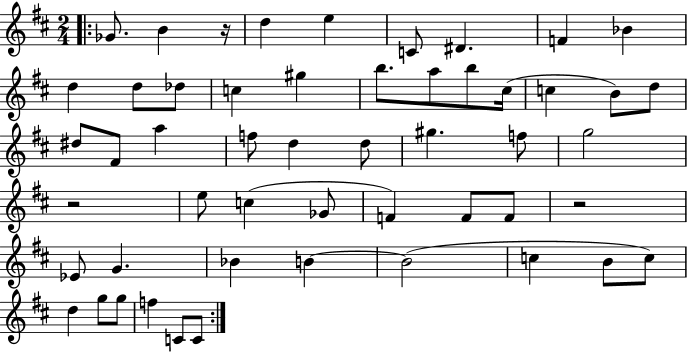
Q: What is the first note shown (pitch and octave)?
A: Gb4